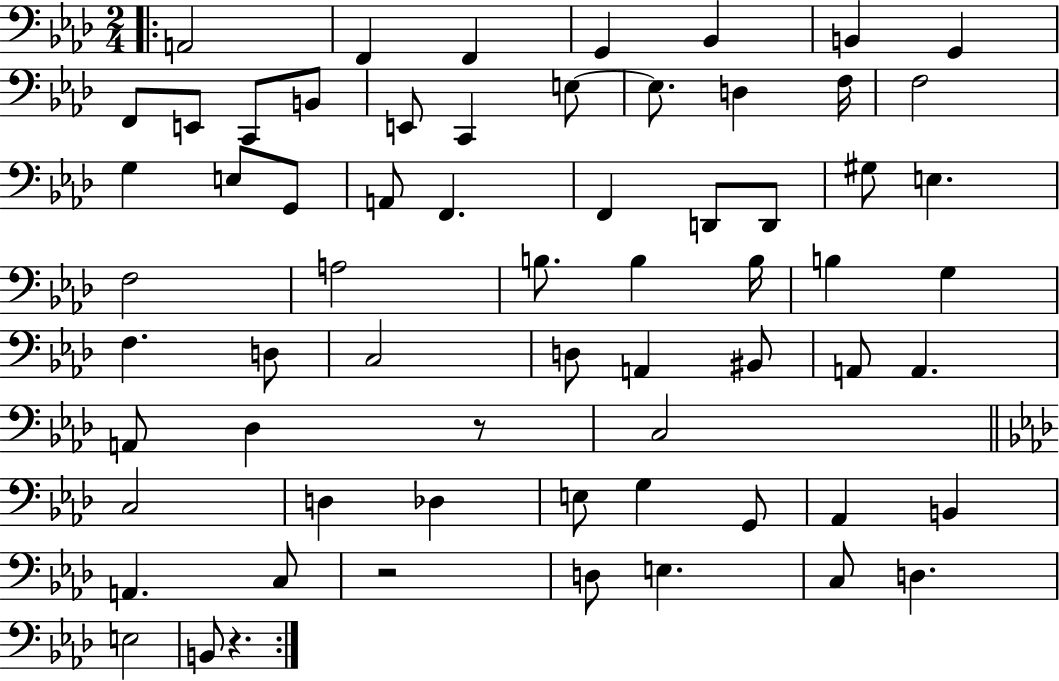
X:1
T:
M:2/4
L:1/8
K:Ab clef=bass
|: =A,,4 | F,,2 F,,2 | G,,2 B,,2 | =B,,2 G,,2 |
F,, =E,, C,, =B,, | =E,, C,,2 =E,- | =E,3/2 =D,2 F,/2 | F,4 |
G,2 =E, G,, | =A,, F,,3 | F,,2 =D,, =D,, | ^G, =E,3 |
F,4 | =A,4 | =B,3/2 =B,2 =B,/2 | =B,2 G,2 |
F,3 =D, | C,4 | =D, =A,,2 ^B,, | =A,, =A,,3 |
=A,, D,2 z | C,4 ||
K:Ab clef=bass
C,4 | =D,2 _D,2 | =E, G,2 G,, | A,,2 =B,,2 |
=A,,3 C, | z4 | =D, =E,3 | C, =D,3 |
=E,4 | =B,, z3 :|